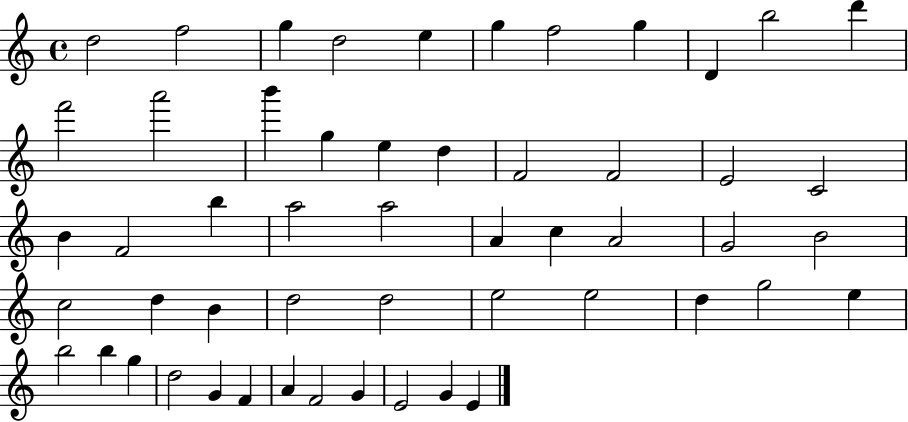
X:1
T:
M:C
L:1/8
K:C
d4 f4 | g2 d4 e2 | g2 f4 g2 | D2 b4 d'2 |
f'4 a'4 | b'2 g2 e2 d2 | F4 F4 | E4 C4 |
B2 F4 b2 | a4 a4 | A2 c2 A4 | G4 B4 |
c4 d2 B2 | d4 d4 | e4 e4 | d2 g4 e2 |
b4 b2 g2 | d4 G2 F2 | A2 F4 G2 | E4 G2 E2 |]